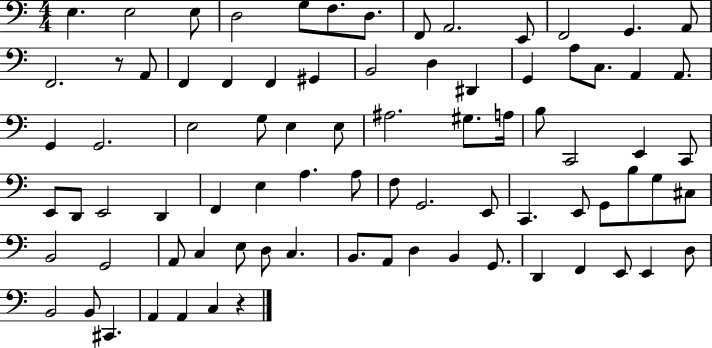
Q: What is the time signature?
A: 4/4